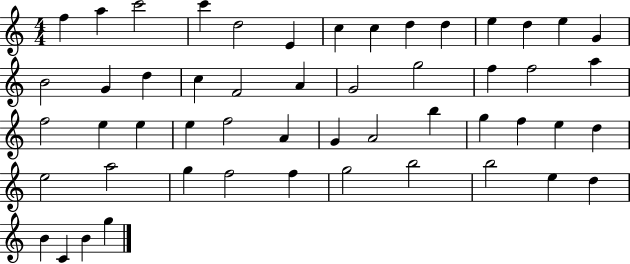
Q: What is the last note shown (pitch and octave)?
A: G5